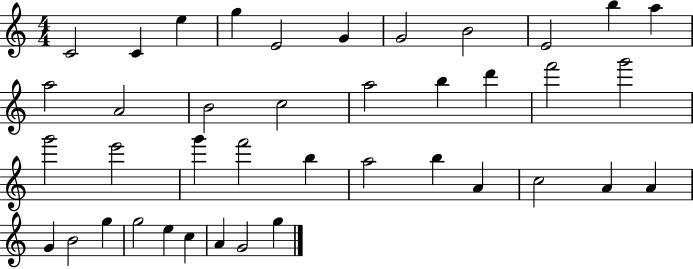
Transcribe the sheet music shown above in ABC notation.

X:1
T:
M:4/4
L:1/8
K:C
C4 C2 e2 | g2 E4 G2 | G4 B4 | E4 b2 a2 |
a4 A4 | B4 c4 | a4 b2 d'2 | f'4 g'4 |
g'4 e'4 | g'2 f'4 b2 | a4 b2 A2 | c4 A2 A2 |
G2 B4 g2 | g4 e2 c2 | A2 G4 g2 |]